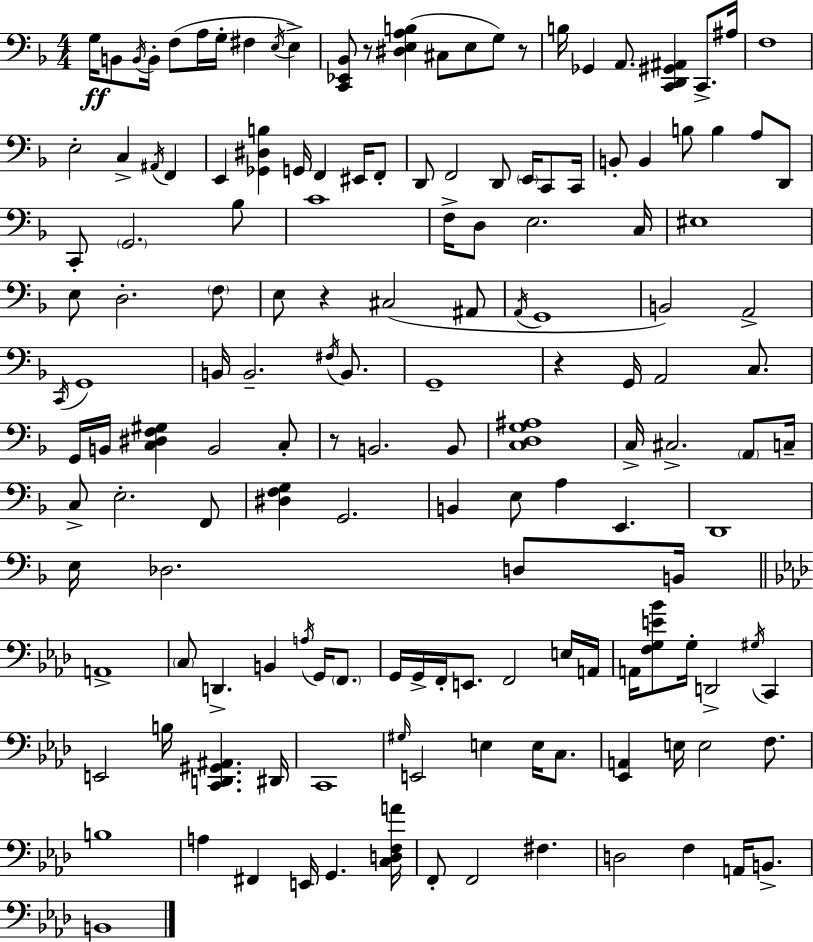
X:1
T:
M:4/4
L:1/8
K:Dm clef=bass
!ff!G,/2 =B,, {/=B,,/2} .=B,,/2 (F, A,/2 .G,/2 ^F,2 {/E,/2} !accent!E,2) | [C,,_E,,B,,] z ([^D,=E,A,=B,]2 ^C, =E, G,) z | =B,/2 _G,,2 A,,3/2 [C,,D,,^G,,^A,,]2 !accent!C,,3/2 ^A,/2 | F,8 |
.E,4 !accent!C,2 {/^A,,/2} F,,2 | E,,2 [_G,,^D,=B,]2 =G,,/2 F,,2 ^E,,/2 .F,, | D,, F,,4 D,, E,,/2 C,, C,,/2 | .=B,, =B,,2 =B, =B,2 A, D,, |
.C,, G,,6 B, | C8 | !accent!F,/2 D, E,6 C,/2 | ^E,8 |
E, .D,6 F, | E, z2 (^C,4 ^A,, | {/A,,/2} G,,8 | =B,,4) !accent!A,,4 |
{/C,,/2} G,,8 | =B,,/2 !tenuto!=B,,6 {/^F,/2} =B,,3/2 | !tenuto!G,,8 | z2 G,,/2 A,,4 C,3/2 |
G,,/2 =B,,/2 [C,^D,F,^G,]2 =B,,4 .C, | z =B,,6 =B,, | [C,D,G,^A,]8 | !accent!C,/2 !accent!^C,6 A,, !tenuto!=C,/2 |
!accent!C, .E,6 F,, | [^D,F,G,]2 G,,6 | =B,,2 E, A,2 E,,3 | D,,8 |
E,/2 _D,6 =D, =B,,/2 ||
K:Fm clef=bass
!accent!=A,,8 | C, !accent!=D,,3 =B,,2 {/=A,/2} G,,/2 F,,3/2 | G,,/2 !accent!G,,/2 .F,,/2 =E,,3/2 F,,4 =E,/2 =A,,/2 | =A,,/2 [F,G,=EB] .G,/2 !accent!=D,,4 {/^G,/2} C,,2 |
=E,,4 =B,/2 [C,,=D,,^G,,^A,,]3 ^D,,/2 | C,,8 | {^G,/2} =E,,4 =E,2 =E,/2 C,3/2 | [E,,=A,,]2 =E,/2 =E,4 F,3/2 |
=B,8 | =A,2 ^F,,2 =E,,/2 G,,3 [C,=D,=F,=A]/2 | .F,, F,,4 ^F,3 | =D,4 F,2 =A,,/2 !accent!=B,,3/2 |
=B,,8 |]